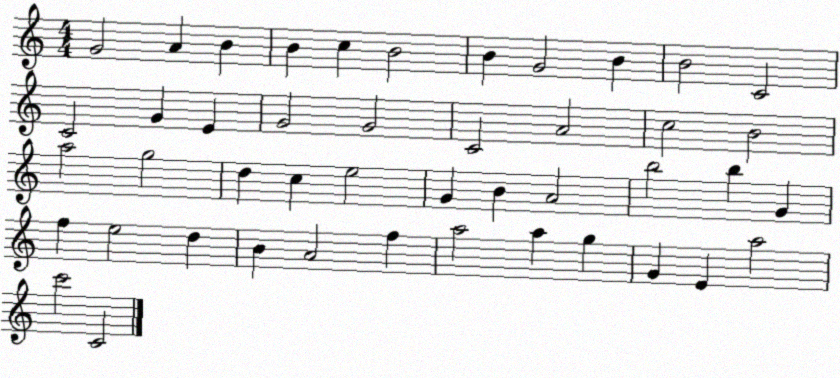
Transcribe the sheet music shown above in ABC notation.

X:1
T:
M:4/4
L:1/8
K:C
G4 A2 B2 | B2 c2 B4 | B2 G4 B2 | B4 C4 |
C4 G2 E2 | G4 G4 | C4 A4 | c4 B4 |
a4 g4 | d2 c2 e4 | G2 B2 A4 | b4 b2 G2 |
f2 e4 d2 | B2 A4 f2 | a4 a2 g2 | G2 E2 a4 |
c'4 C4 |]